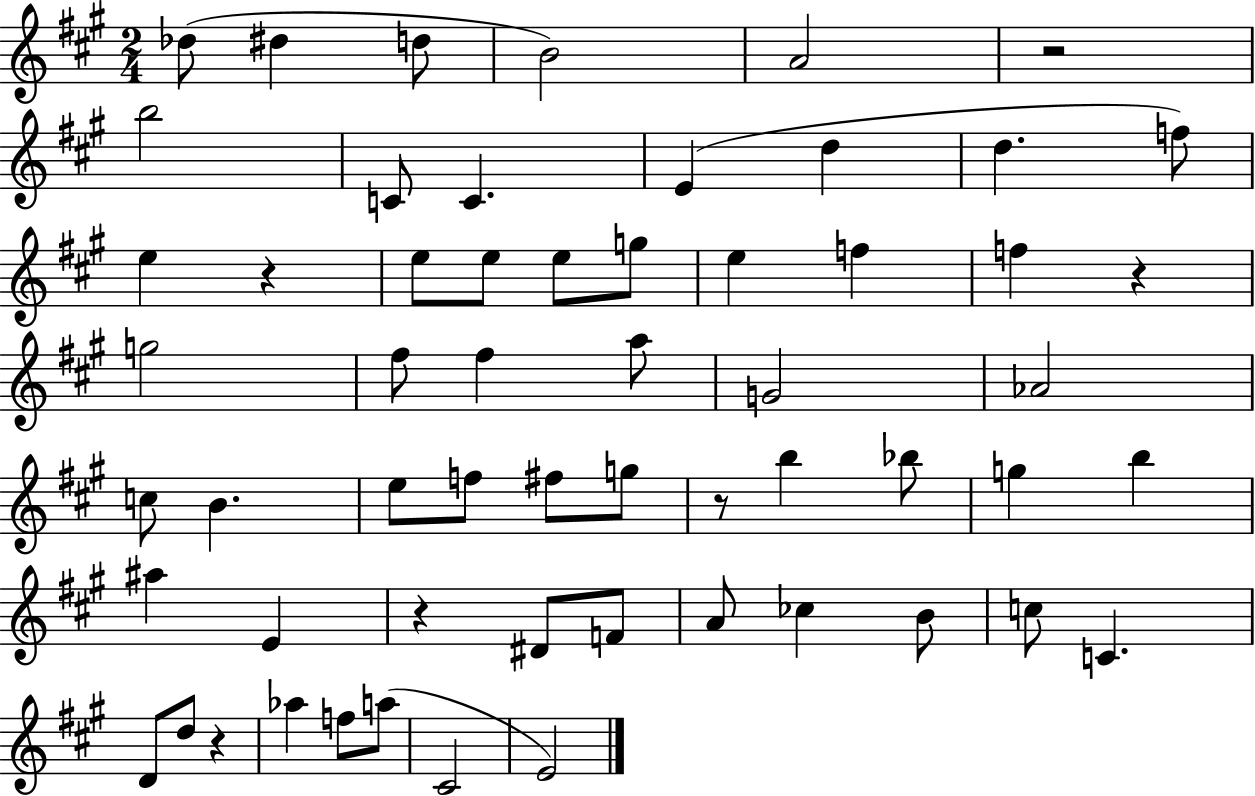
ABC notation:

X:1
T:
M:2/4
L:1/8
K:A
(_d ^d2 =d | B4) | A4 | z4 |
b4 | =C =C3 | (E2 d2 | d3 =f) |
e2 z2 | e e e =g | e2 =f2 | =f2 z2 |
=g4 | f f2 a | =G4 | _A4 |
=c B3 | e =f ^f =g | z b2 _b | =g2 b2 |
^a2 E2 | z2 ^D =F | A _c2 B | =c =C3 |
D d z2 | _a2 =f (=a | C4 | E4) |]